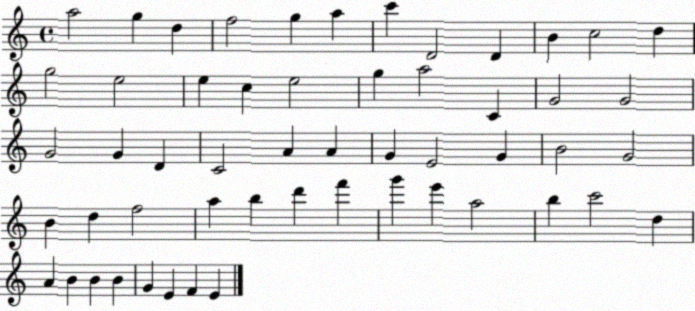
X:1
T:
M:C
L:1/8
K:C
a4 g2 d2 | f4 g2 a2 | c'2 D4 D2 | B2 c4 d2 |
g4 e4 | e2 c2 e4 | g2 a4 C2 | G4 G4 |
G4 G2 D2 | C4 A2 A2 | G2 E4 G2 | B4 G4 |
B2 d2 f4 | a2 b2 d'2 f'2 | g'2 e'2 a4 | b2 c'4 d2 |
A2 B2 B2 B2 | G2 E2 F2 E2 |]